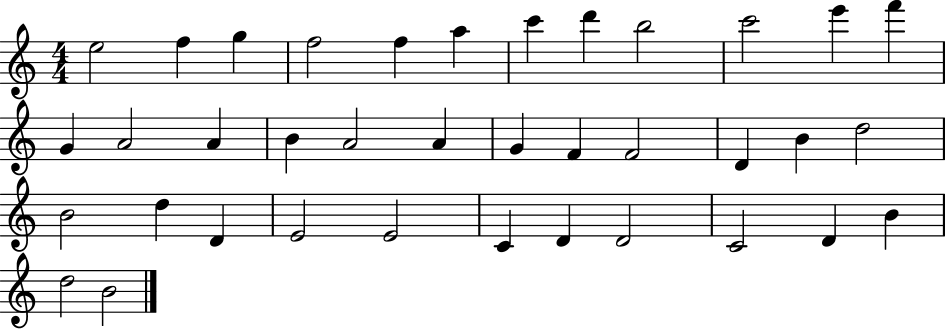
E5/h F5/q G5/q F5/h F5/q A5/q C6/q D6/q B5/h C6/h E6/q F6/q G4/q A4/h A4/q B4/q A4/h A4/q G4/q F4/q F4/h D4/q B4/q D5/h B4/h D5/q D4/q E4/h E4/h C4/q D4/q D4/h C4/h D4/q B4/q D5/h B4/h